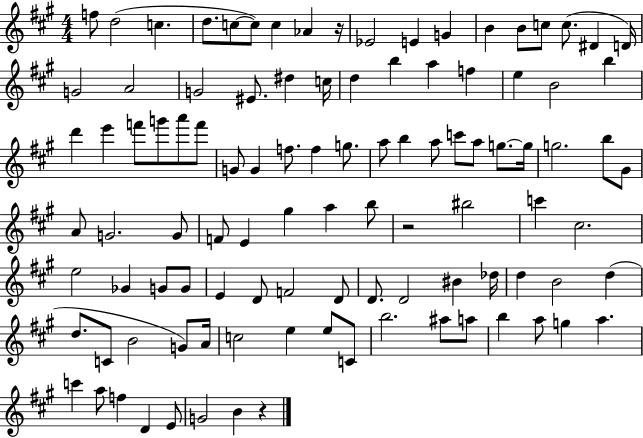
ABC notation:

X:1
T:
M:4/4
L:1/8
K:A
=f (d4 =c3 | d3/2 =c- =c) =c2 _A2 z/2 | _E4 =E2 =G2 | B2 B =c (=c3/2 ^D2 =D/2) |
=G4 A4 | =G4 ^E3/2 ^d2 =c/2 | d2 b2 a2 =f2 | e2 B4 b2 |
d'2 e'2 =f' =g' a' =f' | =G =G2 =f3/2 =f2 =g3/2 | a b2 a =c' a =g3/2- =g/2 | =g6 b ^G |
A =G6 =G | =F E2 g2 a2 b | z4 ^b4 | =c'2 ^c6 |
e4 _G2 =G =G | E2 D =F4 D | D3/2 D4 ^B2 _d/2 | d2 B4 (d2 |
d3/2 =C B4 =G) A/2 | =c4 e2 e =C | b6 ^a =a | b2 a =g2 a3 |
=c'2 a =f2 D2 E | =G4 B2 z2 |]